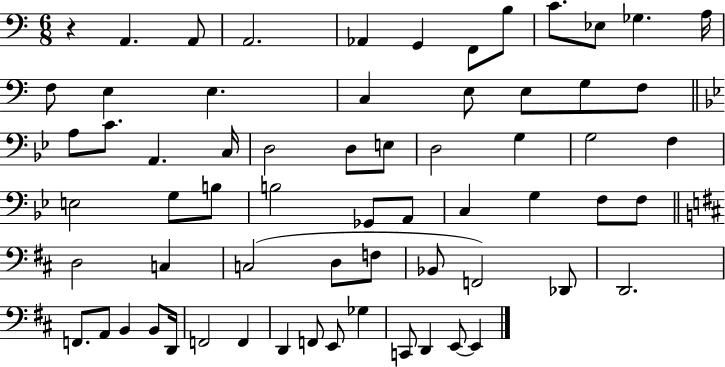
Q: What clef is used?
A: bass